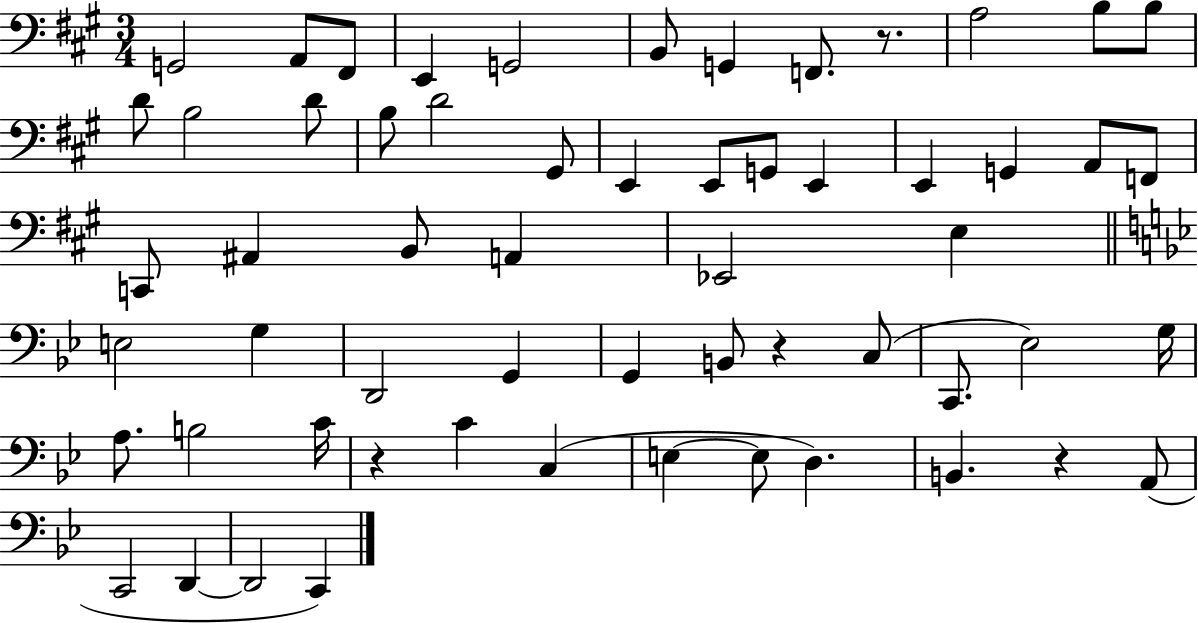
{
  \clef bass
  \numericTimeSignature
  \time 3/4
  \key a \major
  g,2 a,8 fis,8 | e,4 g,2 | b,8 g,4 f,8. r8. | a2 b8 b8 | \break d'8 b2 d'8 | b8 d'2 gis,8 | e,4 e,8 g,8 e,4 | e,4 g,4 a,8 f,8 | \break c,8 ais,4 b,8 a,4 | ees,2 e4 | \bar "||" \break \key bes \major e2 g4 | d,2 g,4 | g,4 b,8 r4 c8( | c,8. ees2) g16 | \break a8. b2 c'16 | r4 c'4 c4( | e4~ e8 d4.) | b,4. r4 a,8( | \break c,2 d,4~ | d,2 c,4) | \bar "|."
}